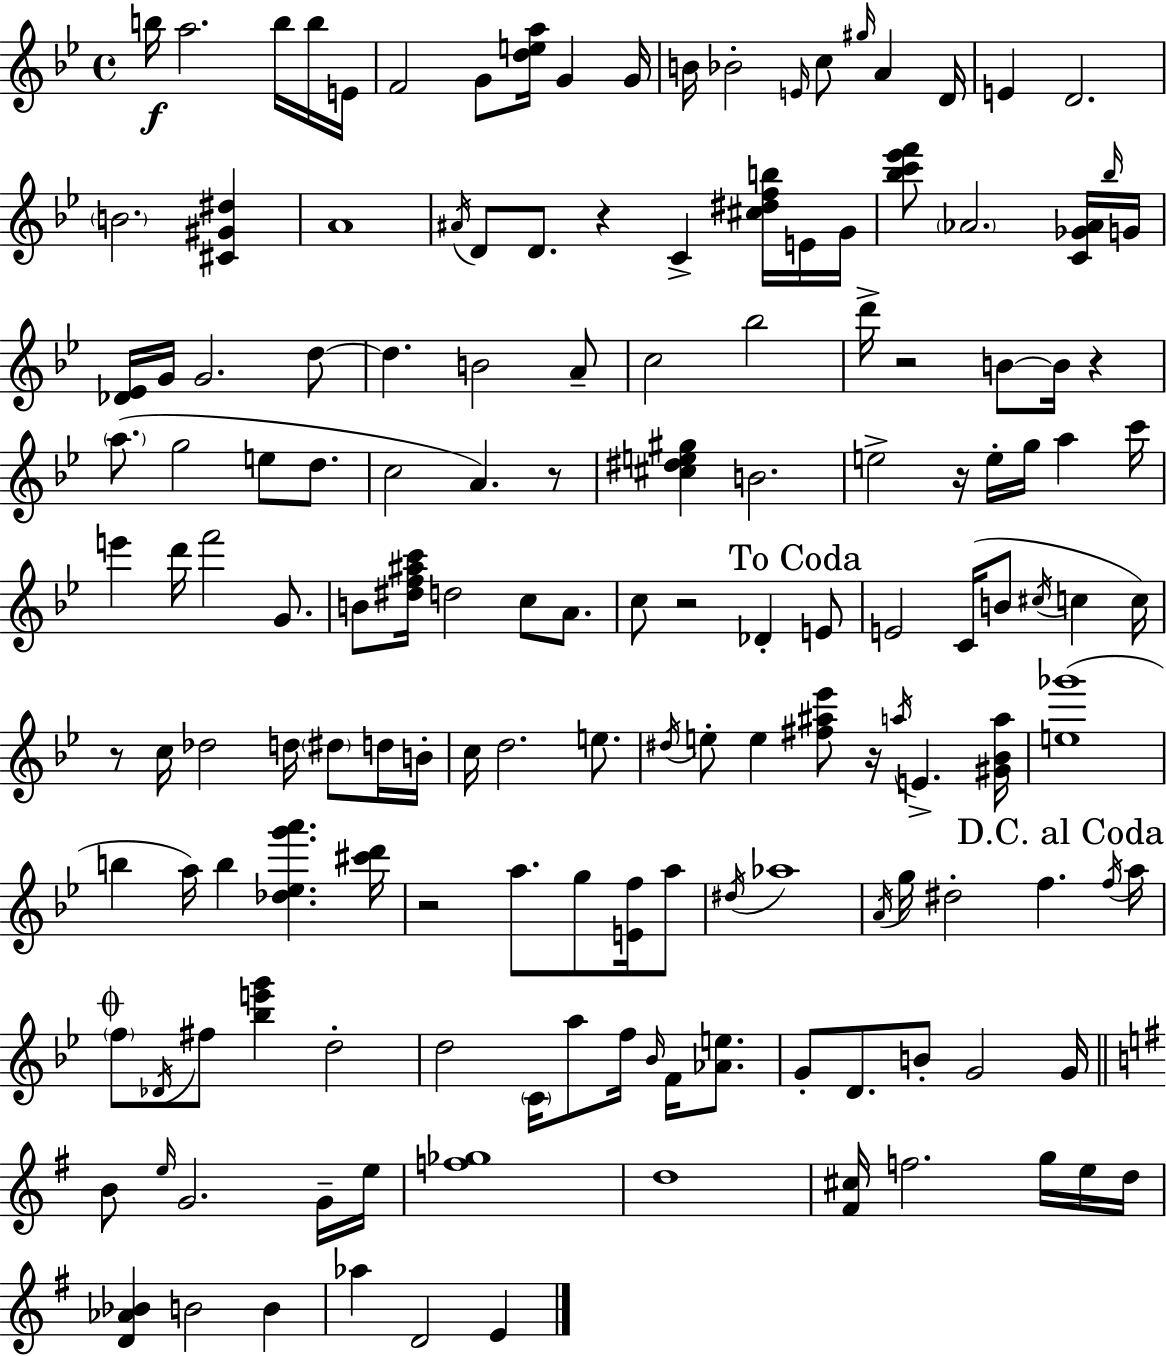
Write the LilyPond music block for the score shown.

{
  \clef treble
  \time 4/4
  \defaultTimeSignature
  \key g \minor
  b''16\f a''2. b''16 b''16 e'16 | f'2 g'8 <d'' e'' a''>16 g'4 g'16 | b'16 bes'2-. \grace { e'16 } c''8 \grace { gis''16 } a'4 d'16 | e'4 d'2. | \break \parenthesize b'2. <cis' gis' dis''>4 | a'1 | \acciaccatura { ais'16 } d'8 d'8. r4 c'4-> <cis'' dis'' f'' b''>16 e'16 g'16 | <bes'' c''' ees''' f'''>8 \parenthesize aes'2. <c' ges' aes'>16 \grace { bes''16 } g'16 | \break <des' ees'>16 g'16 g'2. d''8~ | d''4. b'2 a'8-- | c''2 bes''2 | d'''16-> r2 b'8~ b'16 r4 | \break \parenthesize a''8.( g''2 e''8 d''8. | c''2 a'4.) r8 | <cis'' dis'' e'' gis''>4 b'2. | e''2-> r16 e''16-. g''16 a''4 c'''16 | \break e'''4 d'''16 f'''2 g'8. | b'8 <dis'' f'' ais'' c'''>16 d''2 c''8 a'8. | c''8 r2 des'4-. e'8 | \once \override Score.RehearsalMark.break-visibility = #begin-of-line-invisible \once \override Score.RehearsalMark.self-alignment-X = #RIGHT \mark "To Coda" e'2 c'16( b'8 \acciaccatura { cis''16 } c''4 c''16) | \break r8 c''16 des''2 d''16 \parenthesize dis''8 d''16 b'16-. | c''16 d''2. e''8. | \acciaccatura { dis''16 } e''8-. e''4 <fis'' ais'' ees'''>8 r16 \acciaccatura { a''16 } e'4.-> <gis' bes' a''>16 | <e'' ges'''>1( | \break b''4 a''16) b''4 <des'' ees'' g''' a'''>4. <cis''' d'''>16 | r2 a''8. g''8 <e' f''>16 a''8 | \acciaccatura { dis''16 } aes''1 | \acciaccatura { a'16 } g''16 dis''2-. f''4. \acciaccatura { f''16 } a''16 | \break \once \override Score.RehearsalMark.break-visibility = #begin-of-line-invisible \once \override Score.RehearsalMark.self-alignment-X = #RIGHT \mark "D.C. al Coda" <>^\markup { \musicglyph "scripts.coda" } \parenthesize f''8 \acciaccatura { des'16 } fis''8 <bes'' e''' g'''>4 d''2-. | d''2 \parenthesize c'16 a''8 f''16 \grace { bes'16 } f'16 <aes' e''>8. | g'8-. d'8. b'8-. g'2 g'16 | \bar "||" \break \key e \minor b'8 \grace { e''16 } g'2. g'16-- e''16 | <f'' ges''>1 | d''1 | <fis' cis''>16 f''2. g''16 e''16 d''16 | \break <d' aes' bes'>4 b'2 b'4 | aes''4 d'2 e'4 | \bar "|."
}